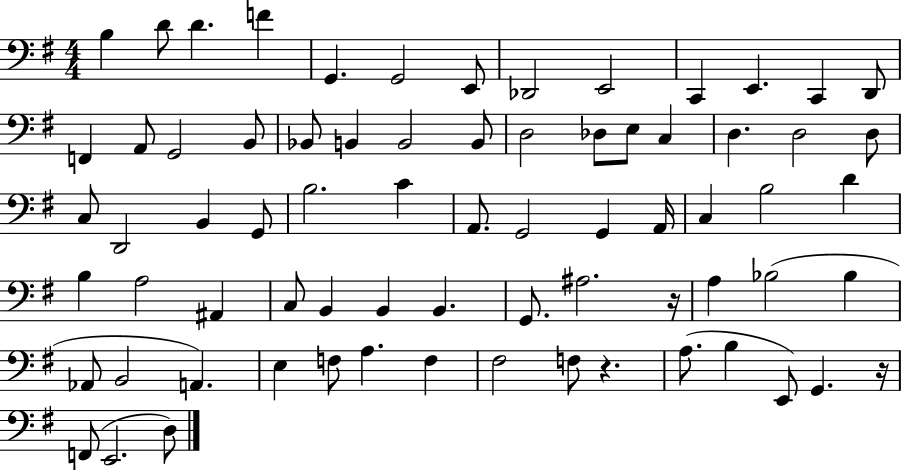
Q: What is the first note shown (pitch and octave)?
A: B3